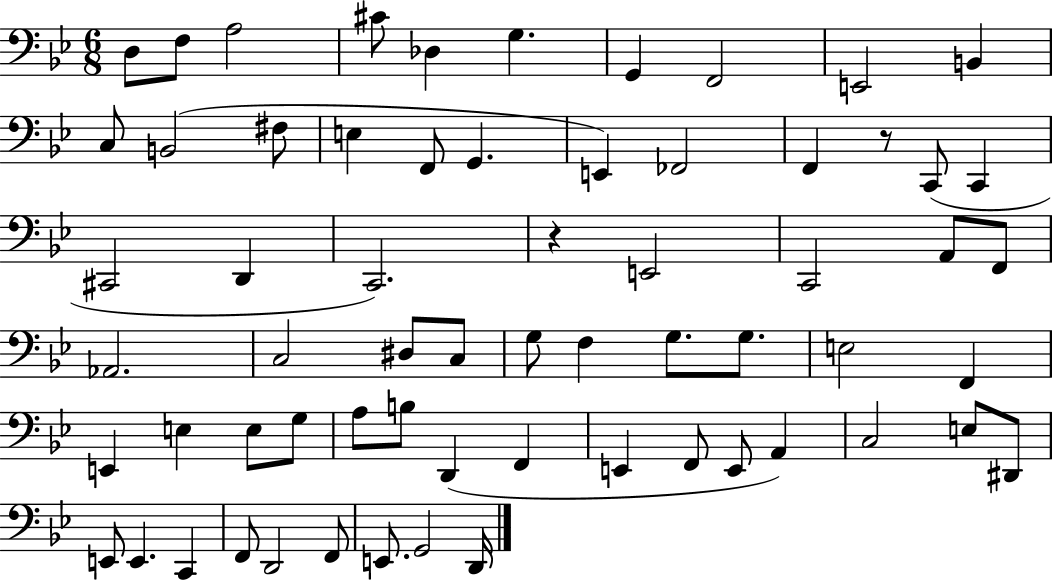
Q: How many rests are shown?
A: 2